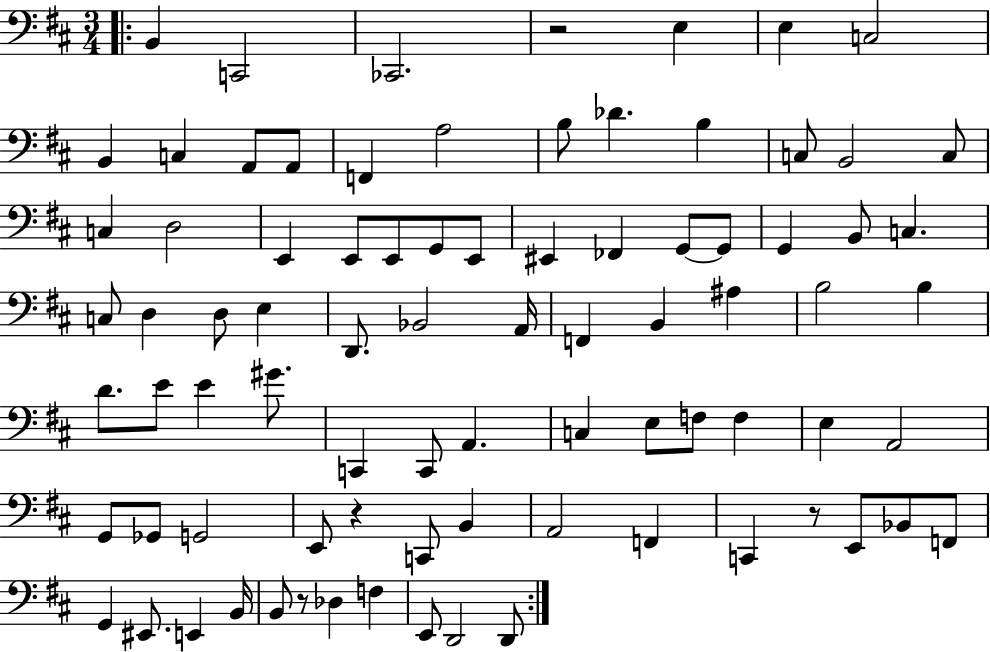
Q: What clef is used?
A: bass